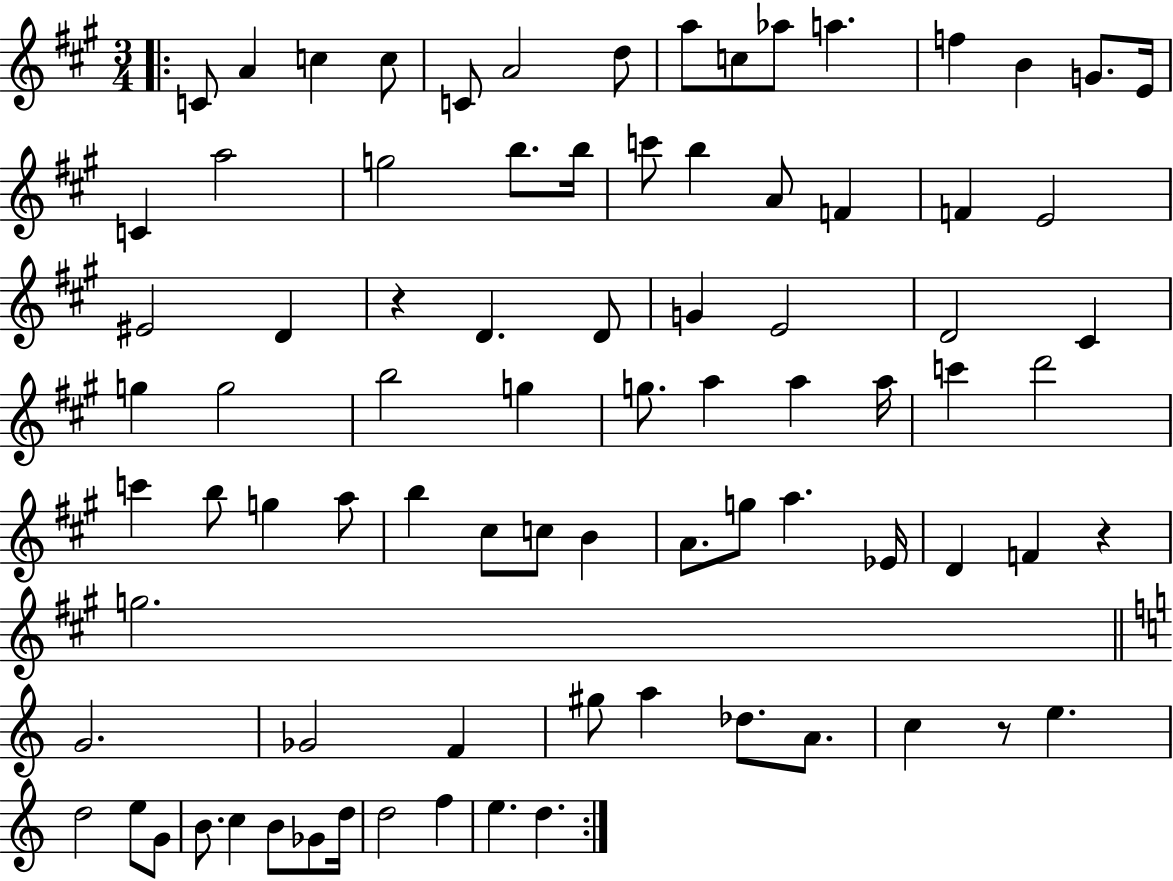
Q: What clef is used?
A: treble